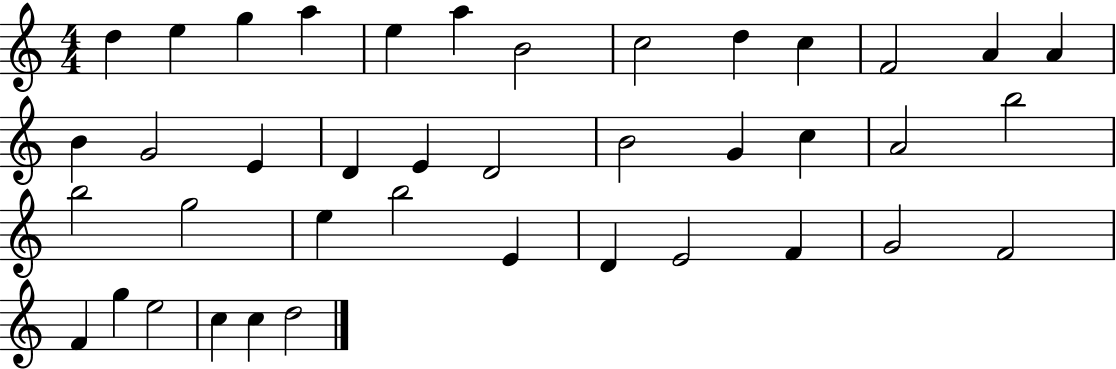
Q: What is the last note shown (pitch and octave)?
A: D5